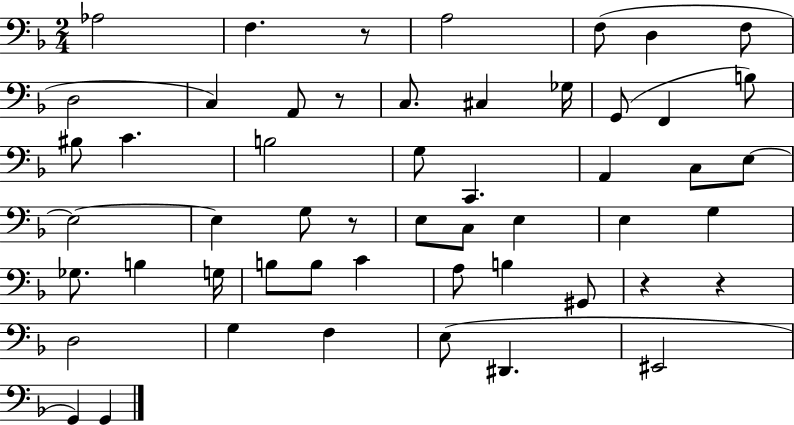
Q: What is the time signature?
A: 2/4